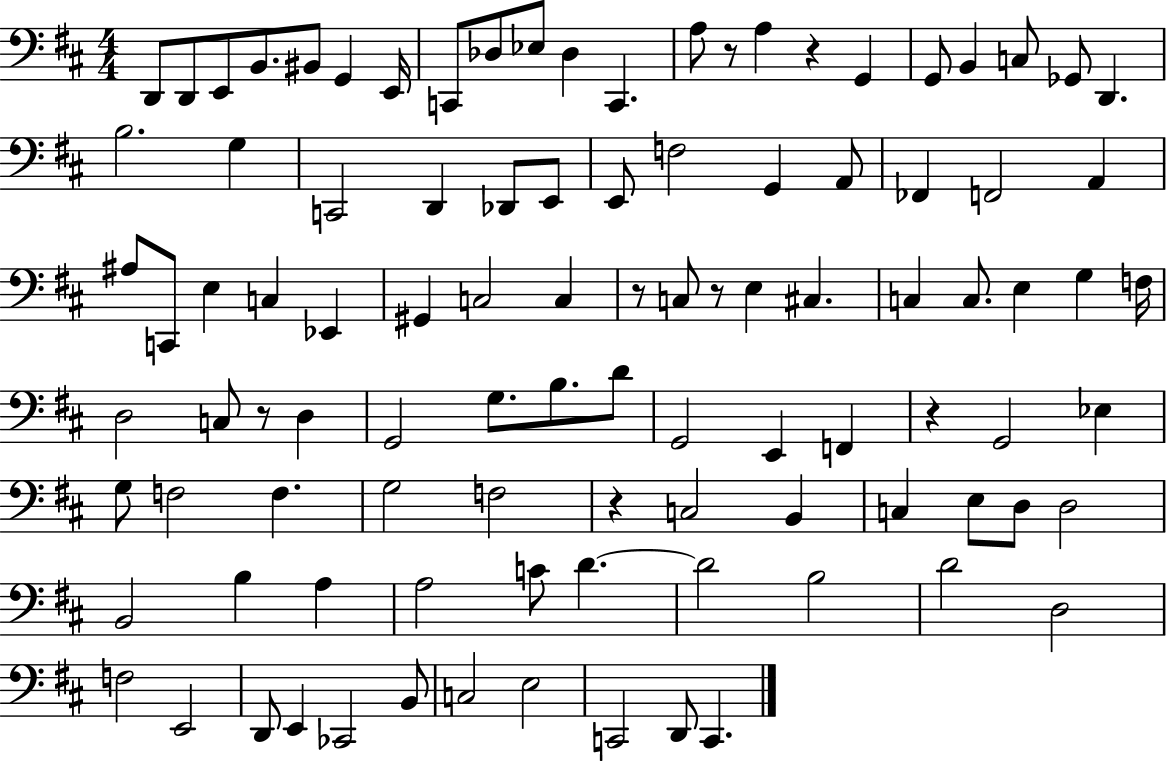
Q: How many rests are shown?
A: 7